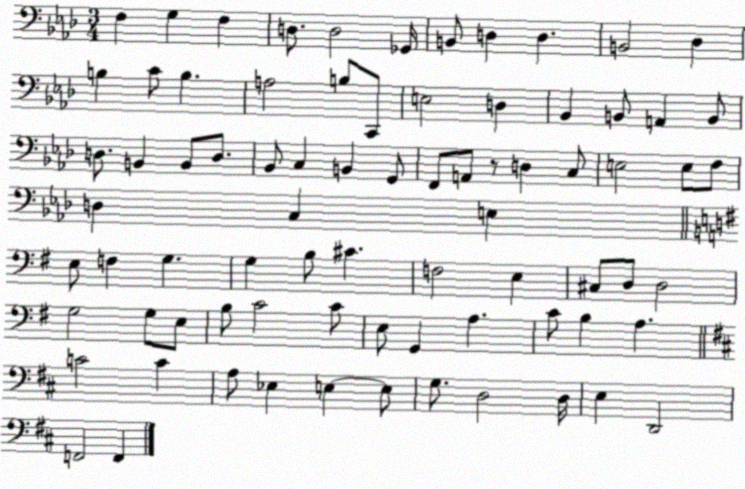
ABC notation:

X:1
T:
M:3/4
L:1/8
K:Ab clef=bass
F,2 G,2 F,2 | =D,3/2 =D,4 _G,,/2 | =B,, =D,2 =D,3 | =B,,4 D,2 |
=B,2 C =B,3 | =A,4 =B, C,, | =E,4 =D,2 | B,,2 =B,, =A,,2 =B,, |
=D,3/2 =B,,2 =B,, =D,3/2 | B,, C,2 =B,,2 G,, | F,, =A,, z =D,2 C, | =E,4 =E, F, |
=D,2 C,2 =E,2 ||
K:G clef=bass
E, =F,2 G,3 | G,2 B, ^C3 | =F,4 E,2 | ^C, D, D,4 |
G,4 G, E, | B, C4 C | E, G,,2 A,3 | C B,2 A,3 ||
K:D clef=bass
=C4 =C2 | A, _E,2 =E,2- =E, | G,3/2 D,4 D,/2 | E,2 D,,4 |
=F,,4 =F,,2 |]